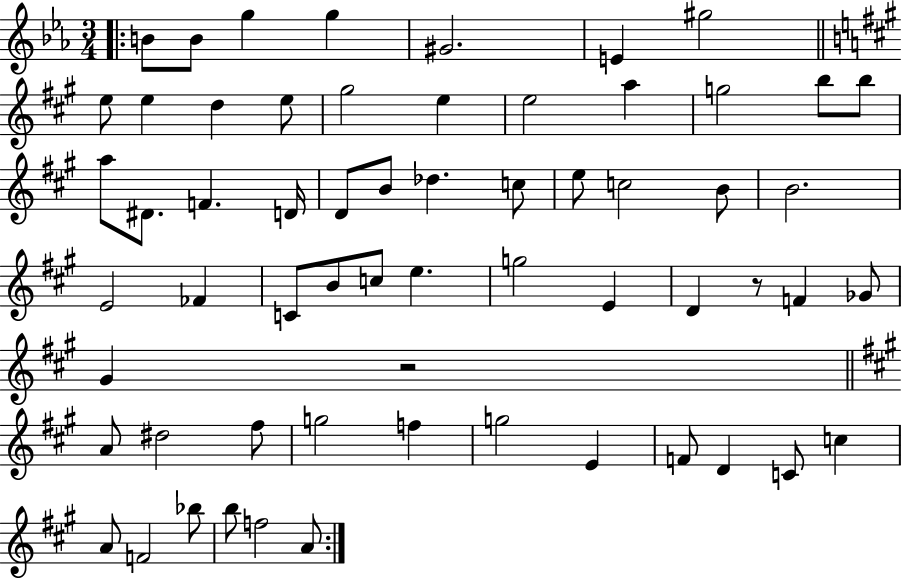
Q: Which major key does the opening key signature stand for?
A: Eb major